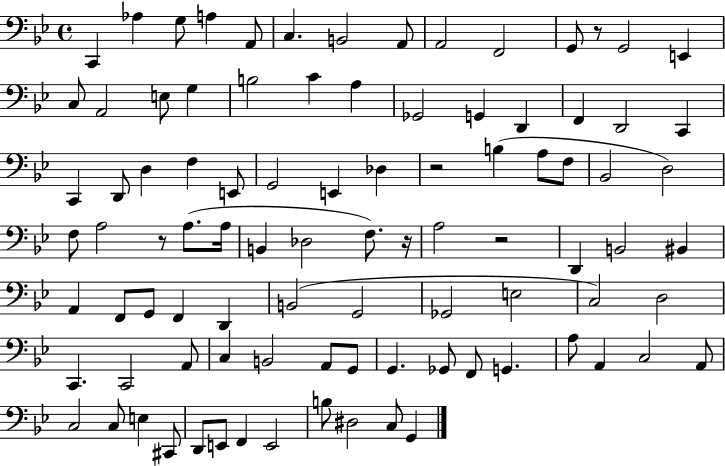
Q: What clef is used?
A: bass